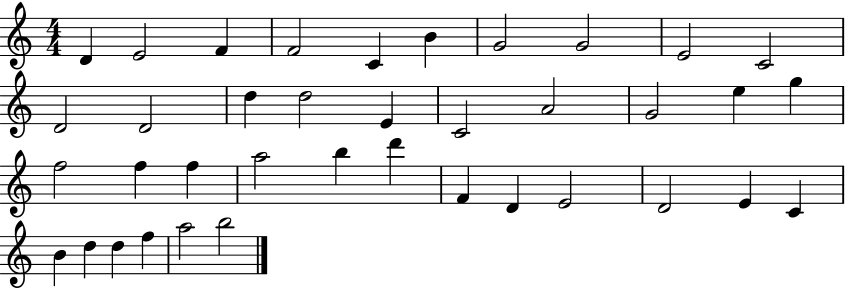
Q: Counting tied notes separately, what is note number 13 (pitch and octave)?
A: D5